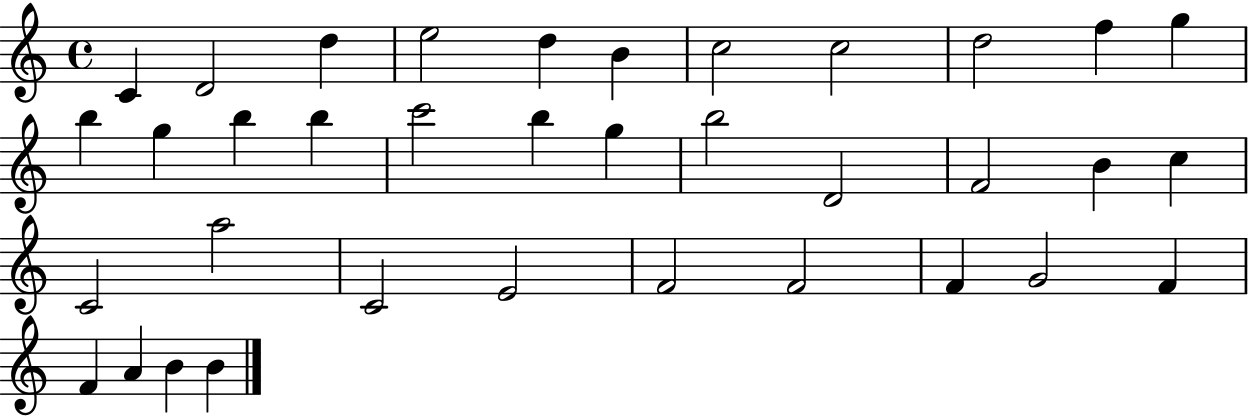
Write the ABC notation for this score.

X:1
T:
M:C
L:1/8
K:C
C2 D4 d2 | e4 d2 B2 | c4 c4 | d4 f2 g2 |
b2 g2 b2 b2 | c'4 b2 g2 | b4 D4 | F4 B2 c2 |
C4 a4 | C4 E4 | F4 F4 | F2 G4 F2 |
F2 A2 B2 B2 |]